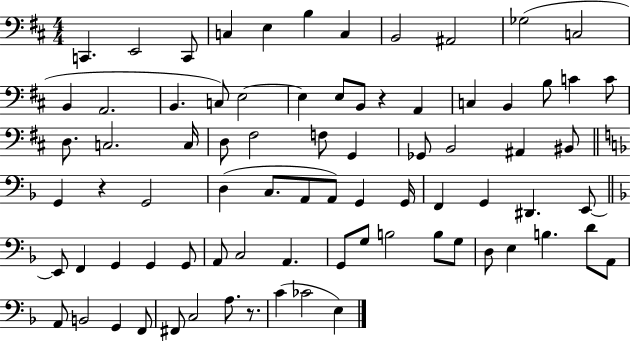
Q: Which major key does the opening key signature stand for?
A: D major